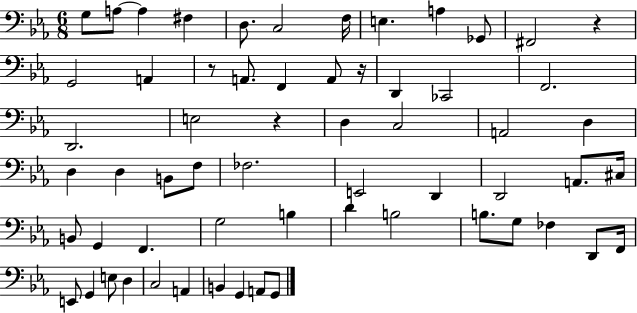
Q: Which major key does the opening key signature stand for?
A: Eb major